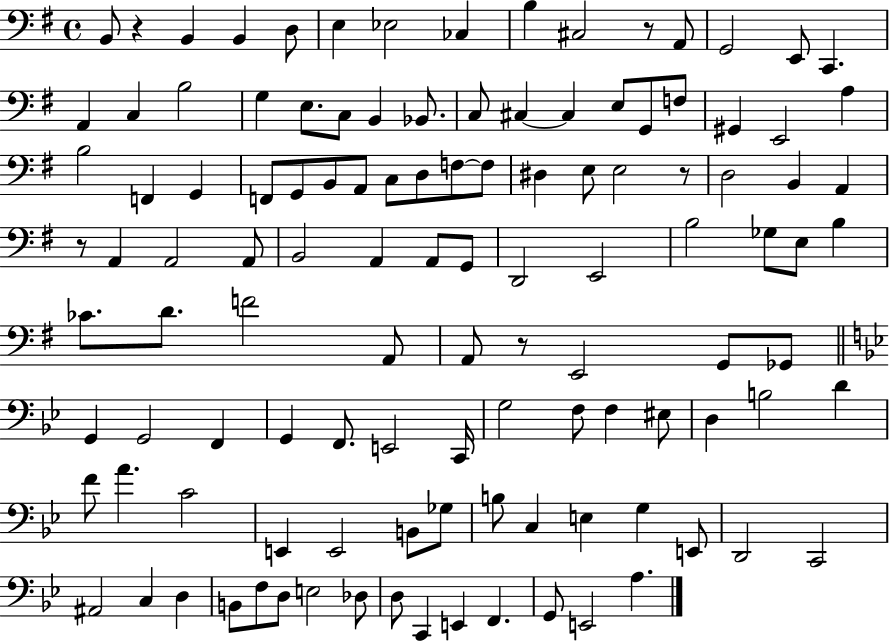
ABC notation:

X:1
T:
M:C
L:1/8
K:G clef=bass
B,, z2 B,,2 B,,2 D, | E,2 _E,4 _C,2 | B,2 ^C,4 z A,, | G,,4 E,, C,,3 |
A,,2 C,2 B,4 | G,2 E,3/2 C, B,,2 _B,,3/2 | C, ^C,2- ^C,2 E, G,, =F, | ^G,,2 E,,4 A,2 |
B,4 =F,,2 G,,2 | =F,, G,, B,, A,, C, D, =F,- =F, | ^D,2 E, E,4 z | D,4 B,,2 A,,2 |
z A,,2 A,,4 A,, | B,,4 A,,2 A,, G,, | D,,4 E,,4 | B,4 _G, E, B,2 |
_C3/2 D3/2 =F4 A,, | A,, z E,,4 G,, _G,, ||
K:Bb clef=bass
G,,2 G,,4 F,,2 | G,,2 F,,3/2 =E,,4 C,,/2 | G,4 F, F,2 ^E, | D,2 =B,4 D2 |
F A3 C4 | =E,,2 =E,,4 =B,, _G, | =B, C,2 =E,2 G,2 =E,, | D,,4 C,,4 |
^A,,4 C,2 D,2 | =B,, F, D, =E,4 _D, | D, C,,2 =E,,2 F,,3 | G,, =E,,4 A,3 |]